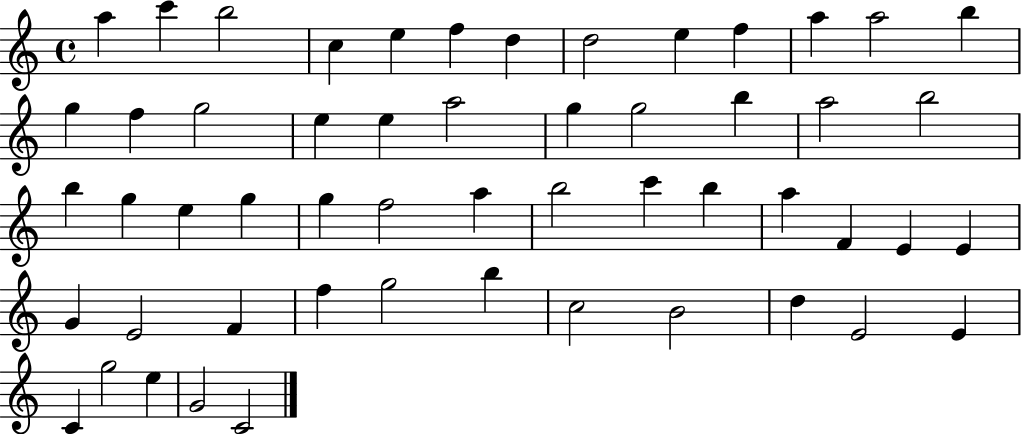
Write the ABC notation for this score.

X:1
T:
M:C
L:1/8
K:C
a2 c'2 b4 | c2 e2 f2 d2 | d4 e2 f2 | a2 a4 b2 |
g2 f2 g4 | e2 e2 a4 | g2 g4 b2 | a4 b4 |
b2 g2 e2 g2 | g2 f4 a2 | b4 c'2 b2 | a2 F2 E2 E2 |
G2 E4 F2 | f2 g4 b2 | c4 B4 | d2 E4 E2 |
C2 g4 e2 | G4 C4 |]